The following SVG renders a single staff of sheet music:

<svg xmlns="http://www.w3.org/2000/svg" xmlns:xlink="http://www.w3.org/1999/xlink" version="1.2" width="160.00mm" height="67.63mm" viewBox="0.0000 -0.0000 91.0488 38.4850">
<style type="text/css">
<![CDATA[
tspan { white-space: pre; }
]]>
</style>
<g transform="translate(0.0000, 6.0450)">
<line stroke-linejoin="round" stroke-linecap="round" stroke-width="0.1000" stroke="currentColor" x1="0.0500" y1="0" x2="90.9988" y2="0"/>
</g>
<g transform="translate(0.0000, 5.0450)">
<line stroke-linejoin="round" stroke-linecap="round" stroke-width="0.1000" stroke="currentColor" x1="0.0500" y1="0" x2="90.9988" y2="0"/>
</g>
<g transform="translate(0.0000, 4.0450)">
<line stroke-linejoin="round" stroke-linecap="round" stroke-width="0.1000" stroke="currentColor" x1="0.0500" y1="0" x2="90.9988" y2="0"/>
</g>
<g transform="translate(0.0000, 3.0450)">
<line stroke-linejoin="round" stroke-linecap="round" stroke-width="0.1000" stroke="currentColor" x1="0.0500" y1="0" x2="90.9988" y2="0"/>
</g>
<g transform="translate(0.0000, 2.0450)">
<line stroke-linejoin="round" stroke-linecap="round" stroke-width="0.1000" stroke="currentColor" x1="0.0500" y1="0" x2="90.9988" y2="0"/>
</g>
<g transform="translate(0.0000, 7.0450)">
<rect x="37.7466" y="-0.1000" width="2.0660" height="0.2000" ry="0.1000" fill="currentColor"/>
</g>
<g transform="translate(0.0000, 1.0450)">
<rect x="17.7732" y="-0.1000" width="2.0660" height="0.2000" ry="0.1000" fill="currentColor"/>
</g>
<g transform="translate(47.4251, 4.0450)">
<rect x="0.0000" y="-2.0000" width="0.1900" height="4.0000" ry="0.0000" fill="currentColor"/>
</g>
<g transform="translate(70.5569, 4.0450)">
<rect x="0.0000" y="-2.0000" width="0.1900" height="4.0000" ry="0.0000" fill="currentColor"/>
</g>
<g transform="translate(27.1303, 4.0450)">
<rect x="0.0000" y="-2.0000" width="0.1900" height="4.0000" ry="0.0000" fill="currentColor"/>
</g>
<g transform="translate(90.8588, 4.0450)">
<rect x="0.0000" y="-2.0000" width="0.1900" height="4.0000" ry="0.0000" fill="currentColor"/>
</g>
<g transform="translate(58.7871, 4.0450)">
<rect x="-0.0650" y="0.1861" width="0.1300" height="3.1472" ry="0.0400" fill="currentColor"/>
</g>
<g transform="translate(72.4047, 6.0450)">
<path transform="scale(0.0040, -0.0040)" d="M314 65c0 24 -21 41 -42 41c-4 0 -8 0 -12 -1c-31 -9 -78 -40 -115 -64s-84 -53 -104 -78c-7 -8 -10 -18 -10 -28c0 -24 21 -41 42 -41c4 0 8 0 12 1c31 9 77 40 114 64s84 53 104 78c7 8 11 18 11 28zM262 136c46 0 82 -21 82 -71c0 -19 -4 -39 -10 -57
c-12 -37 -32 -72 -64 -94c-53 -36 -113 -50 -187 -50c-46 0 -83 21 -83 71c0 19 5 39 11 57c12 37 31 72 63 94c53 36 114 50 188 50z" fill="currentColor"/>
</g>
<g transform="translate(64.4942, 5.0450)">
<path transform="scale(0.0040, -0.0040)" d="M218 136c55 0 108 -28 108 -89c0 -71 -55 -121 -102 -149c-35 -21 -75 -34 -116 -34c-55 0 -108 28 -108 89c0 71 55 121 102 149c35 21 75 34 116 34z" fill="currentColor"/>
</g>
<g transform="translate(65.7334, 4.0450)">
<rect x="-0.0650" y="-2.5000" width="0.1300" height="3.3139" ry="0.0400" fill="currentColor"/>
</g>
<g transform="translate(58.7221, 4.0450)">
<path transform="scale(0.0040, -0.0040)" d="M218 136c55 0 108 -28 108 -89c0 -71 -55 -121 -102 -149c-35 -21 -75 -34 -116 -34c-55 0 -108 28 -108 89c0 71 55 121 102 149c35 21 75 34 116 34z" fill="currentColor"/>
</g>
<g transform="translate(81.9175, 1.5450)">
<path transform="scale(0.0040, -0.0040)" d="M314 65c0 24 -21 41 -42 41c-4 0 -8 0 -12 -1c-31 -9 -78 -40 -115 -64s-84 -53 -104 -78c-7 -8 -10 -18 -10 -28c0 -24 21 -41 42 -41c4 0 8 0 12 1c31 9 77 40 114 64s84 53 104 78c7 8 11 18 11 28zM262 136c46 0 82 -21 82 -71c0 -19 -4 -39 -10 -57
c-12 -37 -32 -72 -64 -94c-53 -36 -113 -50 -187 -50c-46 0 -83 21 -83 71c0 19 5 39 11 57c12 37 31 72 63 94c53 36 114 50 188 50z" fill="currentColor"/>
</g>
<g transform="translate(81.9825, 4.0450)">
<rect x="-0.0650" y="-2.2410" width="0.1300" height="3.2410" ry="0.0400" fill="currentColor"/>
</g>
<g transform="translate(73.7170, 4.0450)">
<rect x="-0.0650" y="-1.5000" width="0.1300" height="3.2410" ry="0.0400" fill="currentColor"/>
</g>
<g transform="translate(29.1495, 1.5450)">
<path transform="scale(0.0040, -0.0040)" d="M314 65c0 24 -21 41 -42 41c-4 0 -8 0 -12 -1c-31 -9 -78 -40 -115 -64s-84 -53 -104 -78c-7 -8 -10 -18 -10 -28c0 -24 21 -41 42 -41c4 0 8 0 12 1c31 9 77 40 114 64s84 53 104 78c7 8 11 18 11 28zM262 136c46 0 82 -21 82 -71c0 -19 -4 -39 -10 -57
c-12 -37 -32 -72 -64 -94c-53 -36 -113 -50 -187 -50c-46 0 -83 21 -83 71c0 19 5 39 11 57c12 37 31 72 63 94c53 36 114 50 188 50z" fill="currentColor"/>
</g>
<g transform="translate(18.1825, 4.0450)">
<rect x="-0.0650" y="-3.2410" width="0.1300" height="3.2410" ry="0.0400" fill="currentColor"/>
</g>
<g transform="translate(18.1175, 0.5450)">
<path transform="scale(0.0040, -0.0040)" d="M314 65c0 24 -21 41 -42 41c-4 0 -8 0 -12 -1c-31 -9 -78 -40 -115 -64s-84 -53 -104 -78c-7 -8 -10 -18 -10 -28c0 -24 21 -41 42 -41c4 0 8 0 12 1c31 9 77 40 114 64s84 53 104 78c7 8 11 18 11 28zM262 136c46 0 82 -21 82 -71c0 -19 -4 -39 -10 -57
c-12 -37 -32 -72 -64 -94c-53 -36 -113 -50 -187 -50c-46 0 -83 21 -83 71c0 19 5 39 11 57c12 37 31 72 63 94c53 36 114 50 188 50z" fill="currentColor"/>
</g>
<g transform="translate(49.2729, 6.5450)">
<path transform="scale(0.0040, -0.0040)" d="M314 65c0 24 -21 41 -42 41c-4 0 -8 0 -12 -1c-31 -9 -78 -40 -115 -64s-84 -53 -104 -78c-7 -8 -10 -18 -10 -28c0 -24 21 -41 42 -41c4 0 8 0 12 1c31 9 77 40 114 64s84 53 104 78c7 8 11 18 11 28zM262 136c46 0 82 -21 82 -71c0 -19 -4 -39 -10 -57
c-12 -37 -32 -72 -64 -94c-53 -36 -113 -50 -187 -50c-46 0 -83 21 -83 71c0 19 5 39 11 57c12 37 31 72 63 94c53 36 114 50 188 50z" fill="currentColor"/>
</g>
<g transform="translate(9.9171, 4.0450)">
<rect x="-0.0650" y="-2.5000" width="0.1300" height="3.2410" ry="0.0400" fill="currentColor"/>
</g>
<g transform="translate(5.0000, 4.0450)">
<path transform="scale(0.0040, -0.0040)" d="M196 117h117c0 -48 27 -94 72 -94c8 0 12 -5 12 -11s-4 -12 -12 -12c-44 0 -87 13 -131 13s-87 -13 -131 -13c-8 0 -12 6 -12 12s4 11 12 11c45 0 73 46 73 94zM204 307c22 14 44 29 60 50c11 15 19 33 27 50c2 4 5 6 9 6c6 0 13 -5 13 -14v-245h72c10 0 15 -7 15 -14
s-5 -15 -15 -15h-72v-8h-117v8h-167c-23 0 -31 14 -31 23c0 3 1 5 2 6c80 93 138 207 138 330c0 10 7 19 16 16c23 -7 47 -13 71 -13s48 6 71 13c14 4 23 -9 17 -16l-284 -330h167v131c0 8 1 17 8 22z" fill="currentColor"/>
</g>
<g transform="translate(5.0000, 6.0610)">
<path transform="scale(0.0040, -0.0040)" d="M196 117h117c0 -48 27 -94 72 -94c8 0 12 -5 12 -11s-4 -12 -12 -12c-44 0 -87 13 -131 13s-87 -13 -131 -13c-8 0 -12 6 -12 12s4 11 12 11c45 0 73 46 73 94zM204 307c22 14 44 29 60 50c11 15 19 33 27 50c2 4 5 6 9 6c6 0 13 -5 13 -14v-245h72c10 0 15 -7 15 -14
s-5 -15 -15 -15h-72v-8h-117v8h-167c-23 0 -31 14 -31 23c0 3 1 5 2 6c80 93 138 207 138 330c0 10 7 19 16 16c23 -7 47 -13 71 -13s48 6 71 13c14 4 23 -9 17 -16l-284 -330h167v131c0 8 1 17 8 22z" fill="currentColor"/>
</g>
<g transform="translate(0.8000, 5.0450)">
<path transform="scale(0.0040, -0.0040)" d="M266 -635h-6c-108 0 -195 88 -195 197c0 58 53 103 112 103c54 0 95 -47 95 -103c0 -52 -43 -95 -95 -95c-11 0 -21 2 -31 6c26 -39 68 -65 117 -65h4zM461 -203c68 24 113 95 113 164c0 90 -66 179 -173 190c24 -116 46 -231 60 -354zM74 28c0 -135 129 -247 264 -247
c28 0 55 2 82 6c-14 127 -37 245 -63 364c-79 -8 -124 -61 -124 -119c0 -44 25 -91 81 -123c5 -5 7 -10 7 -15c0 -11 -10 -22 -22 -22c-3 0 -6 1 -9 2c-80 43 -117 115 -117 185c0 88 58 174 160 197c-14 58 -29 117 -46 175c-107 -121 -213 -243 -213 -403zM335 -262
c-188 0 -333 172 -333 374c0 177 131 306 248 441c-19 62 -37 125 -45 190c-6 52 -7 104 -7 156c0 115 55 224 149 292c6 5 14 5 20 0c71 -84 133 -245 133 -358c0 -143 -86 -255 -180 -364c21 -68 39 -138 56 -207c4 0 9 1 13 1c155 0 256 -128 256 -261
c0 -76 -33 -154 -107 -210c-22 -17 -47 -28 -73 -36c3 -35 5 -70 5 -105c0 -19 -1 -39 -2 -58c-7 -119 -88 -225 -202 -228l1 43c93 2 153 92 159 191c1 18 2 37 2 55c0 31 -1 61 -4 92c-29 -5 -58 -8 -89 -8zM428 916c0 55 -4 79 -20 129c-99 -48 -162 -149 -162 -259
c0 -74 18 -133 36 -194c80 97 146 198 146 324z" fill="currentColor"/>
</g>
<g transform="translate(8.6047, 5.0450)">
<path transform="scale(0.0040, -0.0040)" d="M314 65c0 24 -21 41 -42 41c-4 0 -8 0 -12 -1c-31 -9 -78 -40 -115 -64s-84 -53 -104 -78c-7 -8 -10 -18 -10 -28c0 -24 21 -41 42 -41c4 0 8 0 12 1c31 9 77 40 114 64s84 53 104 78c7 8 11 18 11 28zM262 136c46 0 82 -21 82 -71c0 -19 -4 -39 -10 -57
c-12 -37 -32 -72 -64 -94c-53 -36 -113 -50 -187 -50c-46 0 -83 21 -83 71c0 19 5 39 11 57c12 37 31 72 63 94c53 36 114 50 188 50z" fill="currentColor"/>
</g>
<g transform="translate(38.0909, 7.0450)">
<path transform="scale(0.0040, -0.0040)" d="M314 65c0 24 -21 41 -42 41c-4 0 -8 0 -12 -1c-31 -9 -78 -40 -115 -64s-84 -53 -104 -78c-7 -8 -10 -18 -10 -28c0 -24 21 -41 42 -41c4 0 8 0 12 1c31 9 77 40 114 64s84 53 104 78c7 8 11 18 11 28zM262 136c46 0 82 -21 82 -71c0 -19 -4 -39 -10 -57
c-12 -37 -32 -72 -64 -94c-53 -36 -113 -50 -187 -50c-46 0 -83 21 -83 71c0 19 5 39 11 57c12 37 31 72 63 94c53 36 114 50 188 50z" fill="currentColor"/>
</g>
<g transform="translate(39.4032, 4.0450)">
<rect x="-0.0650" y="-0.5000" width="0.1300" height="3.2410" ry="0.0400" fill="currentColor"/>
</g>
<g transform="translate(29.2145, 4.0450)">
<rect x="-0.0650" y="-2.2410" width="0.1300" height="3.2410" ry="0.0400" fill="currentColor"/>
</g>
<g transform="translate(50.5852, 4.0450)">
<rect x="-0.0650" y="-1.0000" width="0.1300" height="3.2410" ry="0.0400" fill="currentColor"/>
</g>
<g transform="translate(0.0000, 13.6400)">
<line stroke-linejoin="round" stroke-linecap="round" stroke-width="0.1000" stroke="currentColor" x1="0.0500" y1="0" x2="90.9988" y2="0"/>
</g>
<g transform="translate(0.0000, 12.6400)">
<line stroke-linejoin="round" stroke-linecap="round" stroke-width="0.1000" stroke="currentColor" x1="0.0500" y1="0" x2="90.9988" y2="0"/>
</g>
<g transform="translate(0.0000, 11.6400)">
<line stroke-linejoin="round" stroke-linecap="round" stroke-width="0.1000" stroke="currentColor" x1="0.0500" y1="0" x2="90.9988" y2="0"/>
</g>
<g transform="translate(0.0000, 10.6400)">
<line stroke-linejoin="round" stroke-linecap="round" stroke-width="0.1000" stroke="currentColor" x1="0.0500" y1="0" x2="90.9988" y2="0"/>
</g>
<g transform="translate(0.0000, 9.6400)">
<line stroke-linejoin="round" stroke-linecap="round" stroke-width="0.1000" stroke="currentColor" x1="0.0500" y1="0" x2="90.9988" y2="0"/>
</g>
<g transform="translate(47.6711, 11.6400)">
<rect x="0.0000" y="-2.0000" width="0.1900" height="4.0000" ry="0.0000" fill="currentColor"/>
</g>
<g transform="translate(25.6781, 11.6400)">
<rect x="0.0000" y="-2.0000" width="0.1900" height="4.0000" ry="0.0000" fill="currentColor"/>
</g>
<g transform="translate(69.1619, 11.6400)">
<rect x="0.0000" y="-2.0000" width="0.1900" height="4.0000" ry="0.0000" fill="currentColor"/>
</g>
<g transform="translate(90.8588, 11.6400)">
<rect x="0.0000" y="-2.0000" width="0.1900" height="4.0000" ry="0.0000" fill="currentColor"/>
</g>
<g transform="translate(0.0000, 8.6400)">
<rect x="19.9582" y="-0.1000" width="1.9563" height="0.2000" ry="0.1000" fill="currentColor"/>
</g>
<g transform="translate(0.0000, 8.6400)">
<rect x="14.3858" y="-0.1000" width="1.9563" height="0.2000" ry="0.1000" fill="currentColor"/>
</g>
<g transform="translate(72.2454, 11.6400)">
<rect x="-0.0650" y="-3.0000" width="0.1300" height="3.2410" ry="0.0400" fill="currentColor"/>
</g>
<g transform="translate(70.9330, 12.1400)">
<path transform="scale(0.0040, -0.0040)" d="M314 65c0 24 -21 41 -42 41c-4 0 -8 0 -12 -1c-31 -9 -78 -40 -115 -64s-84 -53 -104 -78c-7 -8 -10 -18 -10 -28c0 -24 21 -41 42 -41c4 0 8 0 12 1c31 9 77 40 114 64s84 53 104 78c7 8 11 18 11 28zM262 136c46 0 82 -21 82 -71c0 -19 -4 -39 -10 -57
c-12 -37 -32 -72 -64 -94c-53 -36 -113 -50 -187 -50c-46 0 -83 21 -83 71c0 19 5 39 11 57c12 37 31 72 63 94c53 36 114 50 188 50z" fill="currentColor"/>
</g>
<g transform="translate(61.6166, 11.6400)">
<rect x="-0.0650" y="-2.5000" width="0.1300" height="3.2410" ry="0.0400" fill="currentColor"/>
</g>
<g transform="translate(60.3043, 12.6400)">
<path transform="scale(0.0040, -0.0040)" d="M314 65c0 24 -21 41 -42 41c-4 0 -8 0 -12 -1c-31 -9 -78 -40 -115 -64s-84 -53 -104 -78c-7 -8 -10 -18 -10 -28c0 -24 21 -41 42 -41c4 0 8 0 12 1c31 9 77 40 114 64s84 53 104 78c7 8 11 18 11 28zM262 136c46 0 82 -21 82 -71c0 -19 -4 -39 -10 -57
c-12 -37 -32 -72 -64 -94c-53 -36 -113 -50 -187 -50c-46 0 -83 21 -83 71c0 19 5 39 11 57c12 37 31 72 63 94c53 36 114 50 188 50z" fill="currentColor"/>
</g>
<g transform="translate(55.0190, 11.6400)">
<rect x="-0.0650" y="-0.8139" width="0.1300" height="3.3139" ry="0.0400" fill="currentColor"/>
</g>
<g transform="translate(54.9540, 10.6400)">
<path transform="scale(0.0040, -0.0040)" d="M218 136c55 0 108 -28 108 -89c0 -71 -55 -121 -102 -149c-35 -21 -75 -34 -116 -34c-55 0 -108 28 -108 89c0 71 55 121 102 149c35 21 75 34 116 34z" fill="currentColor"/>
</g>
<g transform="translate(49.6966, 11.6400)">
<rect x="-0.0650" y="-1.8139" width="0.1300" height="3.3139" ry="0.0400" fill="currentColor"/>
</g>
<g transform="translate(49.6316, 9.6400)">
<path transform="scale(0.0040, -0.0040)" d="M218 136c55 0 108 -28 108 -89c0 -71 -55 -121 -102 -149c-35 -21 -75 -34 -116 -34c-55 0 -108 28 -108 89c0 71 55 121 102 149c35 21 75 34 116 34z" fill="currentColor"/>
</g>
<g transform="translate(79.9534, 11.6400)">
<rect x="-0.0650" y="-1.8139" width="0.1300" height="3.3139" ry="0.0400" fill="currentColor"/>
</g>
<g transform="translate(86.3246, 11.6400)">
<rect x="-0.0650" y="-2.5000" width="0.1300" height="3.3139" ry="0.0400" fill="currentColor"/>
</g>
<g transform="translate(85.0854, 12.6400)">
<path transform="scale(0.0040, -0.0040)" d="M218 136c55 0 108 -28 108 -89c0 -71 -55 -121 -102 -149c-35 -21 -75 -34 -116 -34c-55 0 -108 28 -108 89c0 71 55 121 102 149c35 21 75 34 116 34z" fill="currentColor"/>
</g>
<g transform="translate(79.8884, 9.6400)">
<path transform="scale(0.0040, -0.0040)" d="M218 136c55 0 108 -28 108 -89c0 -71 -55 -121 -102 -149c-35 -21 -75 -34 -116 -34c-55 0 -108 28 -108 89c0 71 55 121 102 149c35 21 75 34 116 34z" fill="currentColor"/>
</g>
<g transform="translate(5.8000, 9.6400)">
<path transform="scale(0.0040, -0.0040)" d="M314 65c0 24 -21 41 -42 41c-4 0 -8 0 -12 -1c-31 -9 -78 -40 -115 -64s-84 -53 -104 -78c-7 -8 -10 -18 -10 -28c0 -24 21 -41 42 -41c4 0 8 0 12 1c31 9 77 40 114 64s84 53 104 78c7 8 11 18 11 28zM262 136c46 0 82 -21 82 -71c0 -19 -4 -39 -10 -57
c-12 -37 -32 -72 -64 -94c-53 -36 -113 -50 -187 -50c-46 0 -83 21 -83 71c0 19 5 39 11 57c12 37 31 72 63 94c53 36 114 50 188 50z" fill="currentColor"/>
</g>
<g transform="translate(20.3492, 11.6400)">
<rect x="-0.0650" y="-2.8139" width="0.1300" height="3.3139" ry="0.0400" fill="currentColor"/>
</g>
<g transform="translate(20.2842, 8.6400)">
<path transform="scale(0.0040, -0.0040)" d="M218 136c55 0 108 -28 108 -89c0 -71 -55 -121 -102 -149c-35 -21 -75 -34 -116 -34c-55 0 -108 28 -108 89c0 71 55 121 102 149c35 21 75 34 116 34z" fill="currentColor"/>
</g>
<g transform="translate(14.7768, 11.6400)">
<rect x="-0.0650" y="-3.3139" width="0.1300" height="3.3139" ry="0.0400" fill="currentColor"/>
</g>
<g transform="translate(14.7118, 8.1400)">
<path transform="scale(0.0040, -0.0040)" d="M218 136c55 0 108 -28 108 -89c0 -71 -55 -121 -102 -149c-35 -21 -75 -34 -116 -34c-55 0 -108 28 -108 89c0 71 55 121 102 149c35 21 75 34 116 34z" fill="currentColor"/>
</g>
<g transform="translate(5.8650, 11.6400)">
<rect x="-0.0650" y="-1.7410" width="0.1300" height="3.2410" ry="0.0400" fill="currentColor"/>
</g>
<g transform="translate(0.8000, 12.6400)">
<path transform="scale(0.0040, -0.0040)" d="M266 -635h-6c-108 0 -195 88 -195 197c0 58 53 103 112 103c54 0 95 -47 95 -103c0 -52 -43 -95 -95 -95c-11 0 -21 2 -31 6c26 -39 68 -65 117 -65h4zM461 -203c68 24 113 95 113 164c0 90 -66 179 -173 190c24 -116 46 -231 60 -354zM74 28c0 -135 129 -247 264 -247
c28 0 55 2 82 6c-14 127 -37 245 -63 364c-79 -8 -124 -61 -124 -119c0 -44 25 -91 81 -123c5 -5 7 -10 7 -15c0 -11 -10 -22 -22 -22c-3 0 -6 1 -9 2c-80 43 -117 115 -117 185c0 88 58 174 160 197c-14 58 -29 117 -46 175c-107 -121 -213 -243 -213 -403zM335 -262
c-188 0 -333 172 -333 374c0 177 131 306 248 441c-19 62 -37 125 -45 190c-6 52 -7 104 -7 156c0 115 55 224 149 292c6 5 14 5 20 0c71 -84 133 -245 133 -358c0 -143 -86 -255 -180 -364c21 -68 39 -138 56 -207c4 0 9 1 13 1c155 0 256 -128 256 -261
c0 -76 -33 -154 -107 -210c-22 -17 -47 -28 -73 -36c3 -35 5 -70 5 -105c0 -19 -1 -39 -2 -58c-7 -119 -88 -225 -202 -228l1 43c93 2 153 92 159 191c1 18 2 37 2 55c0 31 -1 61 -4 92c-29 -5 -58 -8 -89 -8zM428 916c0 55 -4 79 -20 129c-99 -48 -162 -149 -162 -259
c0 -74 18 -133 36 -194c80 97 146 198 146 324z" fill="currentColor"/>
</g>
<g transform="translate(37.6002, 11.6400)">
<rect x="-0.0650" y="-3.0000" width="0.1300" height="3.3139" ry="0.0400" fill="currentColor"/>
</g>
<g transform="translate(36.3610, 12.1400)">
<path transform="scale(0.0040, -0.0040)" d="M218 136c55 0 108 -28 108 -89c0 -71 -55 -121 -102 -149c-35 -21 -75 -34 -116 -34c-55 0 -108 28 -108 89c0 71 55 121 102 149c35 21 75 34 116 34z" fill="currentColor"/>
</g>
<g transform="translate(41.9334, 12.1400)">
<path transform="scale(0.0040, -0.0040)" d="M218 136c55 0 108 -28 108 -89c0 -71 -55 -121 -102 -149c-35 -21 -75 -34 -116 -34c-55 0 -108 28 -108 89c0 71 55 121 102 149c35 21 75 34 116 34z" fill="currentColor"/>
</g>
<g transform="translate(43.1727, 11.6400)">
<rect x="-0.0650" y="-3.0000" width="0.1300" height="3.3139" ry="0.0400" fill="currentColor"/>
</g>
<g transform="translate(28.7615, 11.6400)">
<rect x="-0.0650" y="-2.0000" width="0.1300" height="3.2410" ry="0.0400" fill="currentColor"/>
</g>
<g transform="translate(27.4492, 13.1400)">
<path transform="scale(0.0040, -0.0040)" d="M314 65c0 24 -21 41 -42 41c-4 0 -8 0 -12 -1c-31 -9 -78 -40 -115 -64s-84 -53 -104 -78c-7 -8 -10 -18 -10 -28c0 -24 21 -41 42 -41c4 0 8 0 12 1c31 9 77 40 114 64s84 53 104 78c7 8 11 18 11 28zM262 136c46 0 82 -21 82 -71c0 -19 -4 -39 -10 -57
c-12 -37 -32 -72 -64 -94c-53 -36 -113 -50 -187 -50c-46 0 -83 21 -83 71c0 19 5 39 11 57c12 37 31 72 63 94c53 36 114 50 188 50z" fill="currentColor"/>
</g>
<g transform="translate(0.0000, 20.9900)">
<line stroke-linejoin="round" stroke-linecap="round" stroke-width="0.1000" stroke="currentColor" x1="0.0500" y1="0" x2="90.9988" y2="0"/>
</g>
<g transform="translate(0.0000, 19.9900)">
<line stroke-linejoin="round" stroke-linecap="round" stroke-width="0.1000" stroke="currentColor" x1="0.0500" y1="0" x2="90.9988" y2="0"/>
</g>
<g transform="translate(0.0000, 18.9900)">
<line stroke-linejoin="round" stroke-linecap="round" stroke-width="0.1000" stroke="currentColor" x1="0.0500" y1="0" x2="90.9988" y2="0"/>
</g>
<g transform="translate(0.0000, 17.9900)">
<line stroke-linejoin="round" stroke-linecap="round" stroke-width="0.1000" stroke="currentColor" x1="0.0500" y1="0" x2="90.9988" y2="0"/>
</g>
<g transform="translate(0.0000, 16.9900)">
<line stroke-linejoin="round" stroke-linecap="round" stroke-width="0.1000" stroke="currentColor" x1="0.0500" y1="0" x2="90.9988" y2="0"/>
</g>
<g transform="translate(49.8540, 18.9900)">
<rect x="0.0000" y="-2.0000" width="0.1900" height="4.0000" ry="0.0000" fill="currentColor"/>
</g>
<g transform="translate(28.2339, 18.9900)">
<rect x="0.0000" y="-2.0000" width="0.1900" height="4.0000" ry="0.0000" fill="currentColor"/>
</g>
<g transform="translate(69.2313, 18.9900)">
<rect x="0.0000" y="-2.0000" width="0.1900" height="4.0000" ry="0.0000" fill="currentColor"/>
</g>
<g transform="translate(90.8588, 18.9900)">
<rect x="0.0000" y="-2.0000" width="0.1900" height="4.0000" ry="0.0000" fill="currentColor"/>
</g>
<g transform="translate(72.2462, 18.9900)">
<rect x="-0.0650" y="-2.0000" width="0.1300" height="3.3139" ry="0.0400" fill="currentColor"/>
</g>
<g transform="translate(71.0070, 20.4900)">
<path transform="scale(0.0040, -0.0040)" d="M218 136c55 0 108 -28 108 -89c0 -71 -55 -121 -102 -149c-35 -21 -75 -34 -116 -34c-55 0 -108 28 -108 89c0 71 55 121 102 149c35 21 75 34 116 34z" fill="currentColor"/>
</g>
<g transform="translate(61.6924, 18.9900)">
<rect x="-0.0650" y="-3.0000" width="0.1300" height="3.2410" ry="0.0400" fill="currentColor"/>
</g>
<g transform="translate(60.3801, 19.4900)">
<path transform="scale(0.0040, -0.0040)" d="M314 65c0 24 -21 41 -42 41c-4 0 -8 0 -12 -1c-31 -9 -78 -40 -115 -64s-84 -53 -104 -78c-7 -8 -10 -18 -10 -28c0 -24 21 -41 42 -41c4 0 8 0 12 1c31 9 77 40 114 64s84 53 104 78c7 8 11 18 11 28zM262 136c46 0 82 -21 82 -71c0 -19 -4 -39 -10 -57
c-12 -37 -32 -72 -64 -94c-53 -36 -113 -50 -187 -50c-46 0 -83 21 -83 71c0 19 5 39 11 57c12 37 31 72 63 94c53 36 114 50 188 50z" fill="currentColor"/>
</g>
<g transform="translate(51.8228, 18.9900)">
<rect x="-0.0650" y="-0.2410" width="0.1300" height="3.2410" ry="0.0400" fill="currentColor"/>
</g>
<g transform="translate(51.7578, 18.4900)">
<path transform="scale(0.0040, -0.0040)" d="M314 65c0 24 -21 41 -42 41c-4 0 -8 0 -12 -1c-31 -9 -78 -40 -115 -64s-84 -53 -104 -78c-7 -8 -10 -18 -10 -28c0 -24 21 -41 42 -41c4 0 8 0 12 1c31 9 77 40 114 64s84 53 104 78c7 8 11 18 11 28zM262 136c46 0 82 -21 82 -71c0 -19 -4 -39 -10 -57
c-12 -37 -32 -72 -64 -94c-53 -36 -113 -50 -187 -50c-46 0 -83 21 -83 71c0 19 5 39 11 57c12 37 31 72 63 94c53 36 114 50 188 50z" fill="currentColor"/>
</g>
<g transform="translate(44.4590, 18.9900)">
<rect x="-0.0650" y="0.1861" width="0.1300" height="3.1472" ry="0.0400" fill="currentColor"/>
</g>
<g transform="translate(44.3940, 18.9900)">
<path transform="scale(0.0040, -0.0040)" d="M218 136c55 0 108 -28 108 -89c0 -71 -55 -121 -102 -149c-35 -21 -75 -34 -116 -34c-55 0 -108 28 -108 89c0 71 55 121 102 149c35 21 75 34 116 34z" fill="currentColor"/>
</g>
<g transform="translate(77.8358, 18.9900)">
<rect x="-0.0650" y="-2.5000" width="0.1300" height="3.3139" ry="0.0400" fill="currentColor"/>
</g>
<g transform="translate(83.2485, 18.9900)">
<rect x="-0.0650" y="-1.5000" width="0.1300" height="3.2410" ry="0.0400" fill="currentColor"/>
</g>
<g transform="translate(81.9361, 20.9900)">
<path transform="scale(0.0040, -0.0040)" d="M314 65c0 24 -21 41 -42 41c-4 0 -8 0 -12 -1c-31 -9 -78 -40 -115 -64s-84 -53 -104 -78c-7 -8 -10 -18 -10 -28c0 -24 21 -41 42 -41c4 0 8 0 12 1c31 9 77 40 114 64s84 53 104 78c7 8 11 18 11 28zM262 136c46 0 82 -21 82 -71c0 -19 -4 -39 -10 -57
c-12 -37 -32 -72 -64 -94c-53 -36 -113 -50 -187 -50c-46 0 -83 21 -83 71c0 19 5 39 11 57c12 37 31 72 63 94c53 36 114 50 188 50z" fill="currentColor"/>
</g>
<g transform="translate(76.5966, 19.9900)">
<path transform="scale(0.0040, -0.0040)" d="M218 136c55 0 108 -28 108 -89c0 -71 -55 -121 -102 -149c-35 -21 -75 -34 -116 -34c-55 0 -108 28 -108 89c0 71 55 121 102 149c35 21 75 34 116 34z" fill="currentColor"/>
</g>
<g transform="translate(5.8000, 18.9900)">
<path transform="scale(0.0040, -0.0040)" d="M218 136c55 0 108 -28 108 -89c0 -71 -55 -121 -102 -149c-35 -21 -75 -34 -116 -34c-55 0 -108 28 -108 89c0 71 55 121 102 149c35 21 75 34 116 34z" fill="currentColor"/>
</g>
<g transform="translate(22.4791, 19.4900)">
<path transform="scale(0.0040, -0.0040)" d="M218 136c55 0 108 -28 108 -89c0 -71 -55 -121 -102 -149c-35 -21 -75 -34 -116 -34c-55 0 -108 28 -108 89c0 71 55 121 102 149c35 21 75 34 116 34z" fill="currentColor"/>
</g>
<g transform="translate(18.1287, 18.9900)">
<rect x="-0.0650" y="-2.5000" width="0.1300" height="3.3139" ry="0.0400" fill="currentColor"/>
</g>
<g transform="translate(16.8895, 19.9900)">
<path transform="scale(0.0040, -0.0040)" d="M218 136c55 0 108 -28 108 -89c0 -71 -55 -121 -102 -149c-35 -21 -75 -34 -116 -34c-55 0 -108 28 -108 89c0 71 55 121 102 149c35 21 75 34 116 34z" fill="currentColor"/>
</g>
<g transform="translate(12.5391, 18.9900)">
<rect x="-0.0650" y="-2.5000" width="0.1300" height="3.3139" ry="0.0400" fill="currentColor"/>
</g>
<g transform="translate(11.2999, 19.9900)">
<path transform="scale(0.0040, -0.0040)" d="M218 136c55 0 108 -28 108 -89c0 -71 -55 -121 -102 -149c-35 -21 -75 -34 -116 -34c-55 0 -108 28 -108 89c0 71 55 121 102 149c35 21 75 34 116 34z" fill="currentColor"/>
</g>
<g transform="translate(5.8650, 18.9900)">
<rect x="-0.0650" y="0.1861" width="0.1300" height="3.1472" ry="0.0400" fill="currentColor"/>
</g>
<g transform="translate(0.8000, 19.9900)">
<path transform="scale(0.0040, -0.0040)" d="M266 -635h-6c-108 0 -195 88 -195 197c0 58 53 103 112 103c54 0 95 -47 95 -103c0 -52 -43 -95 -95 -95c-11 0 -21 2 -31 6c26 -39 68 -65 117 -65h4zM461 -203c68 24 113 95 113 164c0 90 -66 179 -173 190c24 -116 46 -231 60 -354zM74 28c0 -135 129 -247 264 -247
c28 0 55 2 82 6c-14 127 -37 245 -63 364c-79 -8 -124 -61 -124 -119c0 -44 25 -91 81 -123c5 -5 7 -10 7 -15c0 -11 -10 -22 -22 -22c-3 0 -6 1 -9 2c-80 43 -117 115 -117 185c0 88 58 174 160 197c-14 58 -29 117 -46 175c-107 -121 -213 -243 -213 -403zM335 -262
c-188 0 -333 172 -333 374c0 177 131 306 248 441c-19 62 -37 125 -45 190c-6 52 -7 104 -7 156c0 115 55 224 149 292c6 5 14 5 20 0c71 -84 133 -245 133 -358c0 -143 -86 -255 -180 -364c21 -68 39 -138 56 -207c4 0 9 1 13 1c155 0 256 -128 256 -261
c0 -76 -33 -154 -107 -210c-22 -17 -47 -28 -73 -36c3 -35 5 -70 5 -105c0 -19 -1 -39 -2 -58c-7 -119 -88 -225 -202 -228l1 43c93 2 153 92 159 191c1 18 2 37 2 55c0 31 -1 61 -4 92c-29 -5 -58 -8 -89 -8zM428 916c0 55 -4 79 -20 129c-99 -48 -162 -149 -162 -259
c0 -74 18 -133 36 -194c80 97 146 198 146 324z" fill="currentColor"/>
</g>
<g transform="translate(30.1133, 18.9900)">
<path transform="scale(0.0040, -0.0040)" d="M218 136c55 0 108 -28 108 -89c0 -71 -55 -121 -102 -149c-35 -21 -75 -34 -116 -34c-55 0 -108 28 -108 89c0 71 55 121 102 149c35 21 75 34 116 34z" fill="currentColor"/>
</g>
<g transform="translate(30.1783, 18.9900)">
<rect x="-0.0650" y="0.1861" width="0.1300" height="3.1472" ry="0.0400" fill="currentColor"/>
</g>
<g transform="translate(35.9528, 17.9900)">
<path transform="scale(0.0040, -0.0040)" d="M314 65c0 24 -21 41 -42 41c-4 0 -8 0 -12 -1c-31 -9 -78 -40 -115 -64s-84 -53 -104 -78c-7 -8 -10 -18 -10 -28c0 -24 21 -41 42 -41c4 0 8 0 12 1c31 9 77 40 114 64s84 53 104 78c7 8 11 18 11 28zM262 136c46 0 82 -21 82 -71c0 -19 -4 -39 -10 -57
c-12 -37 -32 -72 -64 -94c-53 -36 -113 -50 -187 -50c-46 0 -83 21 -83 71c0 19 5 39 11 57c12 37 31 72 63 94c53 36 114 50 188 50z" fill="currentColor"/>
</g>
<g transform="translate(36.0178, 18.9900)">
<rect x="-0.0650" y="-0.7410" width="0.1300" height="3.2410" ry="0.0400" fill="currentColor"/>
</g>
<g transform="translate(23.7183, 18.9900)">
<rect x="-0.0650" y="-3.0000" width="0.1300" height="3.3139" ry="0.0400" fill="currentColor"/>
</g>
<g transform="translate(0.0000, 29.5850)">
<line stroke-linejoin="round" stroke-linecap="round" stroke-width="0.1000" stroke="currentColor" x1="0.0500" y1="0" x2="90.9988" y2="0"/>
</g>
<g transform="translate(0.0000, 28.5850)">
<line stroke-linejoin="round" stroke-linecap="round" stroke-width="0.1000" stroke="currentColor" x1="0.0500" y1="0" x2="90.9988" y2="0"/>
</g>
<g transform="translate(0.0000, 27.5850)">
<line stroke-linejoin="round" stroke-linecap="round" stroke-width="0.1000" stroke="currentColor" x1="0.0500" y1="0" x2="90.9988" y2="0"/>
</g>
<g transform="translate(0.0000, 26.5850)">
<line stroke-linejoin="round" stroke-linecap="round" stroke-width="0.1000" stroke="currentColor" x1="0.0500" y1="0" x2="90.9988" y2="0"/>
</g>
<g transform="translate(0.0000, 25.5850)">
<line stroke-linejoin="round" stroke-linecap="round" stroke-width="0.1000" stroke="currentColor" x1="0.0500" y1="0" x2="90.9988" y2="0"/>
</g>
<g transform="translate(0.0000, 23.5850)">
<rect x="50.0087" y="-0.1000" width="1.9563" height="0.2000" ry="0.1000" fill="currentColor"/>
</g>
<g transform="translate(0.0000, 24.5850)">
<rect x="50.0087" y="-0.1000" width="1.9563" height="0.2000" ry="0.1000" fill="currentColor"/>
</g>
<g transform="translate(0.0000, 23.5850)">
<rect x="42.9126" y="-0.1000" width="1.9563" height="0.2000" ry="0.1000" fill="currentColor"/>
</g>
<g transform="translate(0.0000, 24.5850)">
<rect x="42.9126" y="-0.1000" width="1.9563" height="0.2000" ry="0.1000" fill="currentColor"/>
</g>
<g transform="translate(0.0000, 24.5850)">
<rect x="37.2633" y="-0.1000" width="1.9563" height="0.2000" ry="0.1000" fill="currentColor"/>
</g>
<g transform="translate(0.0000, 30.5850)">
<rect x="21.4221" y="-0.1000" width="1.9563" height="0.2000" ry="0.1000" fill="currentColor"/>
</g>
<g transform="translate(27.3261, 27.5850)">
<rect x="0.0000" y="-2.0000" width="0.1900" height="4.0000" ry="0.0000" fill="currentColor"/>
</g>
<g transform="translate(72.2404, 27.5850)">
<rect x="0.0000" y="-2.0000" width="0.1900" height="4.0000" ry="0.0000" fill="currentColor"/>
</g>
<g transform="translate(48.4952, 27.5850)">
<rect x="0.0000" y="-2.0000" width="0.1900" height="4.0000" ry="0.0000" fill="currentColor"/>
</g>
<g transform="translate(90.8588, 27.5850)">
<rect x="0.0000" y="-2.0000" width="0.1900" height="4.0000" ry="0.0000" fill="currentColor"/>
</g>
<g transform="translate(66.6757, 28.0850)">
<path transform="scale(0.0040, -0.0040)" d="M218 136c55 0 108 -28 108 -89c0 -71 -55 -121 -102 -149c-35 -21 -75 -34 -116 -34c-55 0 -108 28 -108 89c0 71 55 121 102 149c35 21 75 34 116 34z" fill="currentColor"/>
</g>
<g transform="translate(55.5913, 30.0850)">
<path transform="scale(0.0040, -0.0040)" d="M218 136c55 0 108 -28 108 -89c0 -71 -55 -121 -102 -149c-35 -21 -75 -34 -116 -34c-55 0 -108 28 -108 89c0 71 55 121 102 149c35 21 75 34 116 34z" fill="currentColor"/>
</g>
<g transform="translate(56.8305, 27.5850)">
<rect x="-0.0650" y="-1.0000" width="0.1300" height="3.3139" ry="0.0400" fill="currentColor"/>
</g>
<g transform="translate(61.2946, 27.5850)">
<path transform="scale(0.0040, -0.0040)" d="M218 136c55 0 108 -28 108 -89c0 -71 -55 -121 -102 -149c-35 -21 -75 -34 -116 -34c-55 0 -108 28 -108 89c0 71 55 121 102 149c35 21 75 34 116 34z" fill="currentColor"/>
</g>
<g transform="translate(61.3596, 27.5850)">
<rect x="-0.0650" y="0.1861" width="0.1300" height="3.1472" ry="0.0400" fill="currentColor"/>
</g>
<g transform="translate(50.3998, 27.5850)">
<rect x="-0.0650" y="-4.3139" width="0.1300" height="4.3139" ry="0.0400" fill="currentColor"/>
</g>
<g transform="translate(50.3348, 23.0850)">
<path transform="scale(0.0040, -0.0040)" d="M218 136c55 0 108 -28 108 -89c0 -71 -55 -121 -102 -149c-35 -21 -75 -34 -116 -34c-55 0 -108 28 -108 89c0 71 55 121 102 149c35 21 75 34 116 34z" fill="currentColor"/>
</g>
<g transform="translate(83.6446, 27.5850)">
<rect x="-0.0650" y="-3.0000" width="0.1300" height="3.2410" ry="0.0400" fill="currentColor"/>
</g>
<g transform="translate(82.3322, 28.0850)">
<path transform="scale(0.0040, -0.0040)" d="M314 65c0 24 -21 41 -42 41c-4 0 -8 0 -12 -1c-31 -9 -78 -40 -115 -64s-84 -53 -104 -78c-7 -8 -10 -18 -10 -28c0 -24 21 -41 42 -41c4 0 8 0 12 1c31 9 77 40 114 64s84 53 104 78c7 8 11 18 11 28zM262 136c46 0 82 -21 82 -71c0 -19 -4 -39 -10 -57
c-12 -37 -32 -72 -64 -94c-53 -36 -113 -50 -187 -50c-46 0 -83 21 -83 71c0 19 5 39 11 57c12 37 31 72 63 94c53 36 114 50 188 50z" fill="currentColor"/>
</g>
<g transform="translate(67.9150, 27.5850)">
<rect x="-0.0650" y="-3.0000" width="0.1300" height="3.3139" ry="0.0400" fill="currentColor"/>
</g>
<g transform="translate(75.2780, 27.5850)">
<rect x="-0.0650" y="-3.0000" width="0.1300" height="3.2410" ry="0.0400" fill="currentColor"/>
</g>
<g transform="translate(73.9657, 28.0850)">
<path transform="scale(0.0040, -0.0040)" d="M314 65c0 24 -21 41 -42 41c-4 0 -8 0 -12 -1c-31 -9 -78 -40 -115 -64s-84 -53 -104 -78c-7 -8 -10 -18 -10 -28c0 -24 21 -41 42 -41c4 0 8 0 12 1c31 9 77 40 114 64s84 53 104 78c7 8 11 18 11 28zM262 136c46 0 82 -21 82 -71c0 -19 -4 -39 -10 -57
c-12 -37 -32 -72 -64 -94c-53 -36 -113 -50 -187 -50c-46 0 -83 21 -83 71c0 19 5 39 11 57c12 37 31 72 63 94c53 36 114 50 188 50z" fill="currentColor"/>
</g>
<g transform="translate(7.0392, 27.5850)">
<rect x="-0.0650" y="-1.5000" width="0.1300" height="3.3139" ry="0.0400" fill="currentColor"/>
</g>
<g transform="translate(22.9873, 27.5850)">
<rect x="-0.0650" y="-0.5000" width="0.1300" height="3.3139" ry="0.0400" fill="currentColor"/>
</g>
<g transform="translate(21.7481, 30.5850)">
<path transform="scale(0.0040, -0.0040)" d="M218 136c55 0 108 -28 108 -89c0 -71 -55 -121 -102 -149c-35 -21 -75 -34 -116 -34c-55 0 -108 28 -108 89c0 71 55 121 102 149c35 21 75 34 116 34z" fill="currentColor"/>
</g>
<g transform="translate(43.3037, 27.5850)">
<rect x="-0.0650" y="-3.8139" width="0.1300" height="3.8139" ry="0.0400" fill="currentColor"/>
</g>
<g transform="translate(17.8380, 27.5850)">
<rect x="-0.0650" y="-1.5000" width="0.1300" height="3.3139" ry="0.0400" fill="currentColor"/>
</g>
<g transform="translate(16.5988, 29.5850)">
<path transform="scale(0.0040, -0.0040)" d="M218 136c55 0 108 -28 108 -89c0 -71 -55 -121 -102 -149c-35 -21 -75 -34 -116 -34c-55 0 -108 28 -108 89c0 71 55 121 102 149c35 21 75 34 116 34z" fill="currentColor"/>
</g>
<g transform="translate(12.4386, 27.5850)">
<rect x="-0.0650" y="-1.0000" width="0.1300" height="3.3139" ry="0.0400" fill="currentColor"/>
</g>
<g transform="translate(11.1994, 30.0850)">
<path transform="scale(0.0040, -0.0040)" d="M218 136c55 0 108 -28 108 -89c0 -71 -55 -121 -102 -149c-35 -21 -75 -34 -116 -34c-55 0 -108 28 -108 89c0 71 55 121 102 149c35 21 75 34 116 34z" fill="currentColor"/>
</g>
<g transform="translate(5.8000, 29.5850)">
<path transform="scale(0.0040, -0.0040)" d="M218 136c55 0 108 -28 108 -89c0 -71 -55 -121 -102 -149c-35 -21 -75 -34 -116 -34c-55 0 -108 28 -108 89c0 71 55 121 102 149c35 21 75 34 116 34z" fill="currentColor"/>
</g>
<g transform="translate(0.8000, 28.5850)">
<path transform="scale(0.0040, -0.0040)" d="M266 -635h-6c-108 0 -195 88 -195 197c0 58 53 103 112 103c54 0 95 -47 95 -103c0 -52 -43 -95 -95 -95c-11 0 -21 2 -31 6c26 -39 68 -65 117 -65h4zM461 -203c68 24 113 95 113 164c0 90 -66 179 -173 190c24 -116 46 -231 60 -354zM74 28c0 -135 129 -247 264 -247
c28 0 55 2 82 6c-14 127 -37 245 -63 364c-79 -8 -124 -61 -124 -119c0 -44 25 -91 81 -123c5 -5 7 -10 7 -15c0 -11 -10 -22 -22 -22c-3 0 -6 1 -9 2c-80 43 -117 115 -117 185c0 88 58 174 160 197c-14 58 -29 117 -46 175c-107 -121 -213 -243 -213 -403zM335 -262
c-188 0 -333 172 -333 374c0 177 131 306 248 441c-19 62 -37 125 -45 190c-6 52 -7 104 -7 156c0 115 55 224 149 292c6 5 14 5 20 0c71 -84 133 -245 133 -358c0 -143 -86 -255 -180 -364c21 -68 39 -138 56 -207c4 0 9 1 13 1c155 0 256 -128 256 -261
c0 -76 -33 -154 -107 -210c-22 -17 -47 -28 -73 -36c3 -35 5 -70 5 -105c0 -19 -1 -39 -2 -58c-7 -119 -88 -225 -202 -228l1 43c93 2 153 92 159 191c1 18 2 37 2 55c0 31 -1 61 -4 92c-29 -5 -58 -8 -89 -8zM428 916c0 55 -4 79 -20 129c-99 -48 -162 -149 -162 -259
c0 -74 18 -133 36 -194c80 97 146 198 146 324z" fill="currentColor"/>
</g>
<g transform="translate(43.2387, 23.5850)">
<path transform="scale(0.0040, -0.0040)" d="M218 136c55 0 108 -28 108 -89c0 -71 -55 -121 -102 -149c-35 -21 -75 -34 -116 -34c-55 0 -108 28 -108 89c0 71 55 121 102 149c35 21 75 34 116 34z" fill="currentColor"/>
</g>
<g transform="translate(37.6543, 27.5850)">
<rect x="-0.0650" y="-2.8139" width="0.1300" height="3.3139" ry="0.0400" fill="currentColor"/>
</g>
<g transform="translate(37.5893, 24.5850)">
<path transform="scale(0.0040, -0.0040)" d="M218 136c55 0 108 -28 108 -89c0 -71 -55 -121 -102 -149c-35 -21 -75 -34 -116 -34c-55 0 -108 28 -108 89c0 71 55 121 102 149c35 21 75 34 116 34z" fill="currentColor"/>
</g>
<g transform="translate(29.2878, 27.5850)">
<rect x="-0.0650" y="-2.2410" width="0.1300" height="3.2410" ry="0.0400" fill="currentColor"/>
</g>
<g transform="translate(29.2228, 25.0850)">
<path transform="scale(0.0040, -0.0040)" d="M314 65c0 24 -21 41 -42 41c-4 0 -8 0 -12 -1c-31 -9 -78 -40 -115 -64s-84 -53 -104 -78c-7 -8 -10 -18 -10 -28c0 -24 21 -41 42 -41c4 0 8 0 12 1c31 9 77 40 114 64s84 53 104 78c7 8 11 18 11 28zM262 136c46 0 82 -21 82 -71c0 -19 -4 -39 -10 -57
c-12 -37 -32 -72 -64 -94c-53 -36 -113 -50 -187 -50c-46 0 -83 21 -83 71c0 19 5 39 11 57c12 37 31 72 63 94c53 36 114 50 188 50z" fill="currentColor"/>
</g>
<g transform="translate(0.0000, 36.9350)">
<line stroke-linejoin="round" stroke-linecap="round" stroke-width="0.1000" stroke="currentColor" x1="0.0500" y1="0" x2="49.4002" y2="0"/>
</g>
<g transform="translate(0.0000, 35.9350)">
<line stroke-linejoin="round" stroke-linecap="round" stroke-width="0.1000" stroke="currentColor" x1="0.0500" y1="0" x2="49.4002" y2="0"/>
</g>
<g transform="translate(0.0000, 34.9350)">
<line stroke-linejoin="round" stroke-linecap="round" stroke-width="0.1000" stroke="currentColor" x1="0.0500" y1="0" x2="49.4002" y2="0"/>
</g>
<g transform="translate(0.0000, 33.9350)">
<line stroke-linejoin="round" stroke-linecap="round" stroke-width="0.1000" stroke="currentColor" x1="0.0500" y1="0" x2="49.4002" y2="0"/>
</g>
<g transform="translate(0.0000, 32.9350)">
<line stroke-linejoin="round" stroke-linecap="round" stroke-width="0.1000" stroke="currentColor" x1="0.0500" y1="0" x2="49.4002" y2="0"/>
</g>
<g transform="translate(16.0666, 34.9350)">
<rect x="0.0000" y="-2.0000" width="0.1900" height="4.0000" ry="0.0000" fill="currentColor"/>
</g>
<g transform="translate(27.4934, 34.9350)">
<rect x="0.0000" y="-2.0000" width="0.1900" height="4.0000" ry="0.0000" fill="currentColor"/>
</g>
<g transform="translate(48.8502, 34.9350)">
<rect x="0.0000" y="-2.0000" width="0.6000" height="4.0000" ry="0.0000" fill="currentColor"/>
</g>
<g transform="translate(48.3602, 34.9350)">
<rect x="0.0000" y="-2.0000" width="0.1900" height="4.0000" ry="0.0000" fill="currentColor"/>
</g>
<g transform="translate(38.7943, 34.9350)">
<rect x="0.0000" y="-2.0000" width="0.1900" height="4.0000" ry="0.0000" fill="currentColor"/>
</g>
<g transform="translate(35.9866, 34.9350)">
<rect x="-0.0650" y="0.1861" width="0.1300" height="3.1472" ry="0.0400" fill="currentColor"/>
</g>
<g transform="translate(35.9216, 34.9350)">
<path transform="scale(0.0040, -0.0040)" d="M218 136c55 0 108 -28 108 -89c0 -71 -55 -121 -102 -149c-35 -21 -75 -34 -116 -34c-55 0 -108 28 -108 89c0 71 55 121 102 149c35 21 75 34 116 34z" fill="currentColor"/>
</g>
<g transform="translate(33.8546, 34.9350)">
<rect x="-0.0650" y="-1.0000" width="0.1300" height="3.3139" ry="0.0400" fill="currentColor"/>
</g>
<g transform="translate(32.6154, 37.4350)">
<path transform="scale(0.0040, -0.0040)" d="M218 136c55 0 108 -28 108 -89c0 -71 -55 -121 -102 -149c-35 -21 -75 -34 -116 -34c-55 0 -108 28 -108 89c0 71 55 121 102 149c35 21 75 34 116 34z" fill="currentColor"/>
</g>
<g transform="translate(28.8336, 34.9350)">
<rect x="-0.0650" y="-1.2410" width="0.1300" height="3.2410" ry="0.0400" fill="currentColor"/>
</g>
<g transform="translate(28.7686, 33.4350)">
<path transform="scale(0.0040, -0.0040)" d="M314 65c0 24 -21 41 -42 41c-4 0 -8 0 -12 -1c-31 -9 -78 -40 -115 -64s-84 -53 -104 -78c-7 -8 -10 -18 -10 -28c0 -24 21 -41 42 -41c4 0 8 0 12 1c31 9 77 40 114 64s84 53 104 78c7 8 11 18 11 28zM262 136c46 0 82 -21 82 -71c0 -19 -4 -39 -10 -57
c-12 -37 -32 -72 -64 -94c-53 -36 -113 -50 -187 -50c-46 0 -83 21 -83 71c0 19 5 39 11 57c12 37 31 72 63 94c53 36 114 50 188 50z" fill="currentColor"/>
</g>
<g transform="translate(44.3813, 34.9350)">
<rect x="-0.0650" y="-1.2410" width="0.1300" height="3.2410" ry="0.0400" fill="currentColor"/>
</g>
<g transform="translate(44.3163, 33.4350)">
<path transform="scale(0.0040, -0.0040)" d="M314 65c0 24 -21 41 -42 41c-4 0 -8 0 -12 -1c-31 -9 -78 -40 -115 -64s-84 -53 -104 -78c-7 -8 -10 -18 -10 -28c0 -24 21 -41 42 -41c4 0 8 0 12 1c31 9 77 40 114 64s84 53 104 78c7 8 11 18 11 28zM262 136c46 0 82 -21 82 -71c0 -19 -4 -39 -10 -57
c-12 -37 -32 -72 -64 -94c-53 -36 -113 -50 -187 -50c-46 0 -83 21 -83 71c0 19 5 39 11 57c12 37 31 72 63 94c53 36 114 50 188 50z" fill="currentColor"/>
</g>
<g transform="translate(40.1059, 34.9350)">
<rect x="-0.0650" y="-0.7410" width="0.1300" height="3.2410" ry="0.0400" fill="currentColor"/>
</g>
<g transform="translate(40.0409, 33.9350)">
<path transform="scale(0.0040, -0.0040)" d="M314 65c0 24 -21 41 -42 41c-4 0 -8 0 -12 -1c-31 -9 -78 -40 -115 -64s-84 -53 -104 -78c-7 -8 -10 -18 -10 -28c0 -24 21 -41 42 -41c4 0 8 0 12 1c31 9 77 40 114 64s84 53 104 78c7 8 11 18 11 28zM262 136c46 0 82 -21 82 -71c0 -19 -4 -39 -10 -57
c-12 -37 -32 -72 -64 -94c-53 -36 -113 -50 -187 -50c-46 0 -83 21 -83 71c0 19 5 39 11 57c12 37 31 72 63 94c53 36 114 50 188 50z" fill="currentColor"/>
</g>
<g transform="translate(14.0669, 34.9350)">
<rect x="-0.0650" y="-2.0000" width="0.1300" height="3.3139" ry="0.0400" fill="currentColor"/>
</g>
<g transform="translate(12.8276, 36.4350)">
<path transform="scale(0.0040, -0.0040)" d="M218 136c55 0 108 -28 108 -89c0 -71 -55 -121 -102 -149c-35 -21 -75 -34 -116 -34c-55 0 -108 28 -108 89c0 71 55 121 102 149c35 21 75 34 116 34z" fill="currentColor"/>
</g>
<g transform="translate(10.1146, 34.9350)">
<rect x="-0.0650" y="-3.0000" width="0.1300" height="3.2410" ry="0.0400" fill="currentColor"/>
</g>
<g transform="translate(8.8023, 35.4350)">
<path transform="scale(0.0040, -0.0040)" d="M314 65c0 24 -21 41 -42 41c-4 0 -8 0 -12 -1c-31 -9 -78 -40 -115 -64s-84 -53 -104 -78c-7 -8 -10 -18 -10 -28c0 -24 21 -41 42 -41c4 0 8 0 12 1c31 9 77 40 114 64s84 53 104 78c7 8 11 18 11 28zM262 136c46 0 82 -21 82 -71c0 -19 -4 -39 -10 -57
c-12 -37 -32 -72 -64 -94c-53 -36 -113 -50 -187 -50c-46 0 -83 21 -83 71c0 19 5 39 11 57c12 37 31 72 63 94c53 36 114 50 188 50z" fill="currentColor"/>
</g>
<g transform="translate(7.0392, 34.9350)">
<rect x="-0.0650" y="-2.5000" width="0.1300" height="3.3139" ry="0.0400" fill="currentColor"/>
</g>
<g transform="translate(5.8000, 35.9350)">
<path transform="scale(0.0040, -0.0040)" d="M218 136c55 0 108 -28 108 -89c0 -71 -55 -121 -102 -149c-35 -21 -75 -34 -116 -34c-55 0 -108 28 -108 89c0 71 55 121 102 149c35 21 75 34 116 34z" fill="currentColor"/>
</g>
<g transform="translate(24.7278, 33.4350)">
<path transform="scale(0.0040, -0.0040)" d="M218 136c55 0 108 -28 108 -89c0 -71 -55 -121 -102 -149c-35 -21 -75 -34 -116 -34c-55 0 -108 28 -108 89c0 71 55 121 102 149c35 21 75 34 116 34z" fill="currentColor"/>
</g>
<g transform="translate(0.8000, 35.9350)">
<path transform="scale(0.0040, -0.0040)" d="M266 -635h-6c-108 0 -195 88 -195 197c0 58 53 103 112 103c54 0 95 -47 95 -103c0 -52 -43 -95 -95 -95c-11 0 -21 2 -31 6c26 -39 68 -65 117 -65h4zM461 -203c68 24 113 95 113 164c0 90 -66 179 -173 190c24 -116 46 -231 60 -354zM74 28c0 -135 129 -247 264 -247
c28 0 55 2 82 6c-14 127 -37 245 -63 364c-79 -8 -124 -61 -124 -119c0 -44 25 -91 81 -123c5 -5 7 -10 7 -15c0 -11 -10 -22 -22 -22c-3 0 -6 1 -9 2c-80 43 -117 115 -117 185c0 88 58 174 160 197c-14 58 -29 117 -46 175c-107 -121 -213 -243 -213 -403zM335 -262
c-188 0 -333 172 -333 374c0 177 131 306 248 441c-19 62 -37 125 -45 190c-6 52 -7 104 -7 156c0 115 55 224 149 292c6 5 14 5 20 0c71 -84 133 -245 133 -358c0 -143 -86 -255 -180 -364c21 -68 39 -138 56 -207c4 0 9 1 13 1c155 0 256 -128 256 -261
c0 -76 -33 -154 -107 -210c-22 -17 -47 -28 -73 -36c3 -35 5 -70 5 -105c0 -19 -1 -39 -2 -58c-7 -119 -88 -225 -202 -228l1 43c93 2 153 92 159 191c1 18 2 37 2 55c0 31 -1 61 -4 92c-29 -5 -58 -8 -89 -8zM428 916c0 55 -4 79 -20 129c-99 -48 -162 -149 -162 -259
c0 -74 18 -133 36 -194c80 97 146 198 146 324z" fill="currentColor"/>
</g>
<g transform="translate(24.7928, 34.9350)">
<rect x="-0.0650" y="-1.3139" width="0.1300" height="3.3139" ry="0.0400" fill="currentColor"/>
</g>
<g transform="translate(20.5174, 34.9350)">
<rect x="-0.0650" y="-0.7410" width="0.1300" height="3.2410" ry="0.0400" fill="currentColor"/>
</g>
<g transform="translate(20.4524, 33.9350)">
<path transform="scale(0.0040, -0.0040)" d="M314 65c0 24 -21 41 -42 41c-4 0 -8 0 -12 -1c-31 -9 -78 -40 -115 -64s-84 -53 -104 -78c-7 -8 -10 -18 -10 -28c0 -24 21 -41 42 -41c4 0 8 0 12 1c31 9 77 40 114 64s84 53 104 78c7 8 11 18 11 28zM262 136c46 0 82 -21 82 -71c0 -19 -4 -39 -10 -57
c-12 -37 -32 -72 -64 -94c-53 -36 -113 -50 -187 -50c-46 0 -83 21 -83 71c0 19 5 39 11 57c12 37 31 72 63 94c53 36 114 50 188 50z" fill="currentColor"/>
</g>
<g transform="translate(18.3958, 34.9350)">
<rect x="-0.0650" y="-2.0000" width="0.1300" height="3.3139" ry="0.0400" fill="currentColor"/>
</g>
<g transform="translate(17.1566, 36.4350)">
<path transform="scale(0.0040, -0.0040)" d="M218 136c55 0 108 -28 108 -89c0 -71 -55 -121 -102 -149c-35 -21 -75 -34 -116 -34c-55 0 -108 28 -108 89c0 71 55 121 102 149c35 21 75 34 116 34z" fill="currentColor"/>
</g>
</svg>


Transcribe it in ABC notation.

X:1
T:
M:4/4
L:1/8
K:C
G4 b4 | g4 C4 | D4 B2 G2 | E4 g4 |
f4 b2 a2 | F4 A2 A2 | f2 d2 G4 | A4 f2 G2 |
B2 G2 G2 A2 | B2 d4 B2 | c4 A4 | F2 G2 E4 |
E2 D2 E2 C2 | g4 a2 c'2 | d'2 D2 B2 A2 | A4 A4 |
G2 A4 F2 | F2 d4 e2 | e4 D2 B2 | d4 e4 |]